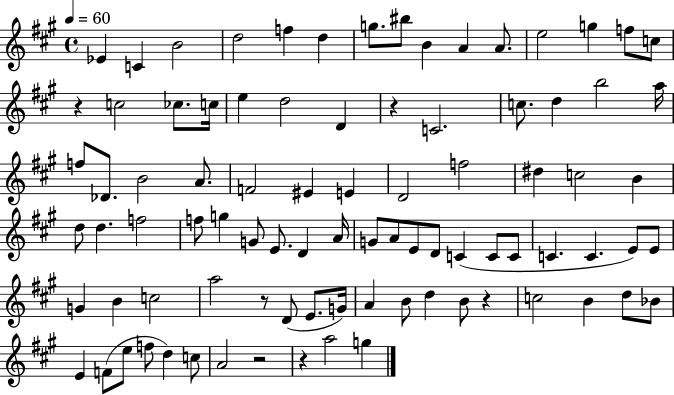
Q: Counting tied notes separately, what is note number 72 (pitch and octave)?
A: D5